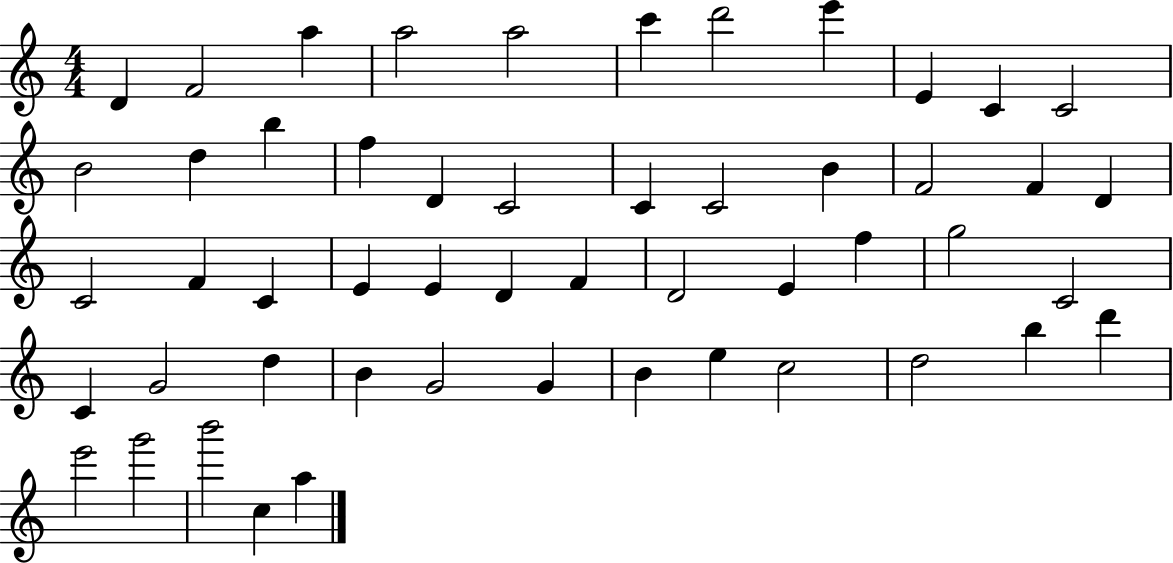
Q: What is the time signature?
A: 4/4